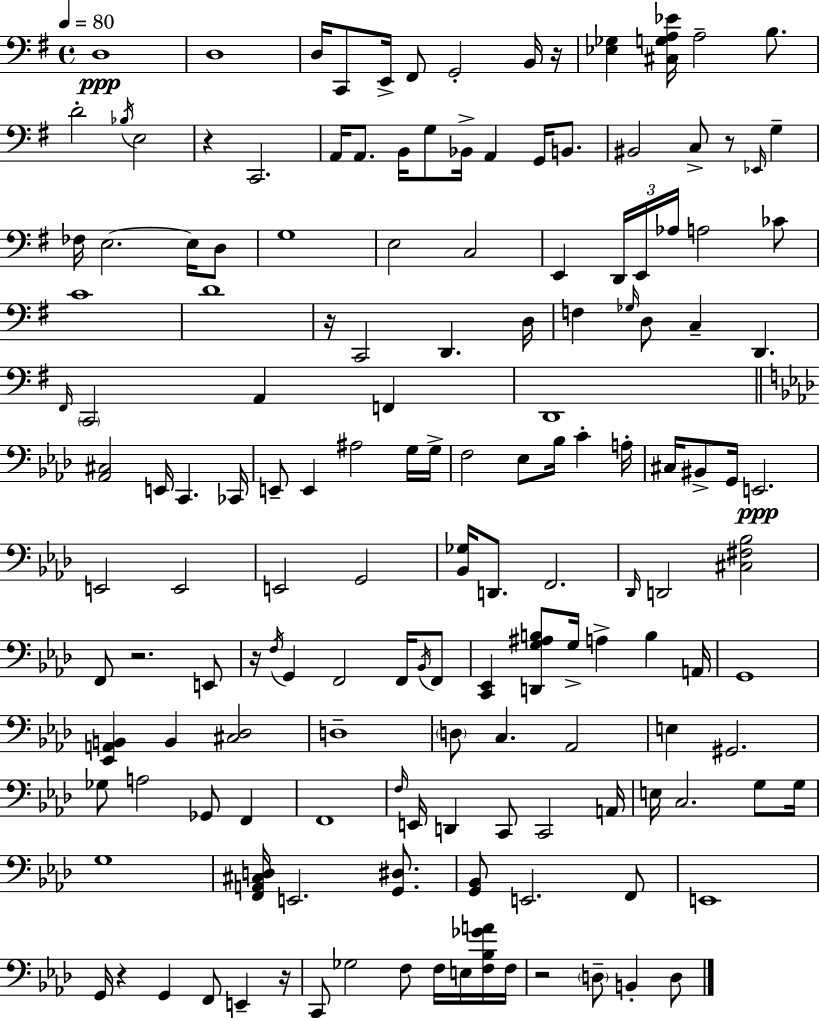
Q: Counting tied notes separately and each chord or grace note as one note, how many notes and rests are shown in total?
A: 154